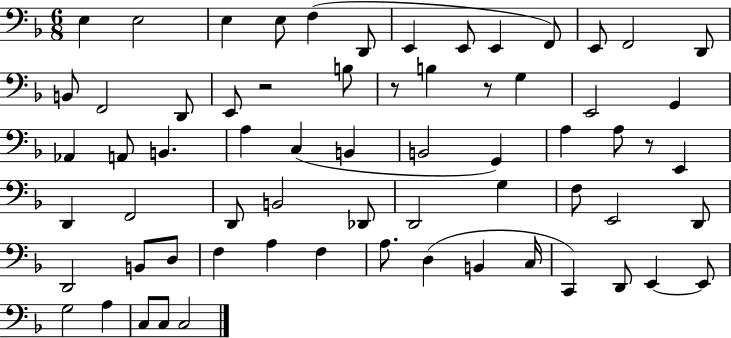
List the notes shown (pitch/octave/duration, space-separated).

E3/q E3/h E3/q E3/e F3/q D2/e E2/q E2/e E2/q F2/e E2/e F2/h D2/e B2/e F2/h D2/e E2/e R/h B3/e R/e B3/q R/e G3/q E2/h G2/q Ab2/q A2/e B2/q. A3/q C3/q B2/q B2/h G2/q A3/q A3/e R/e E2/q D2/q F2/h D2/e B2/h Db2/e D2/h G3/q F3/e E2/h D2/e D2/h B2/e D3/e F3/q A3/q F3/q A3/e. D3/q B2/q C3/s C2/q D2/e E2/q E2/e G3/h A3/q C3/e C3/e C3/h